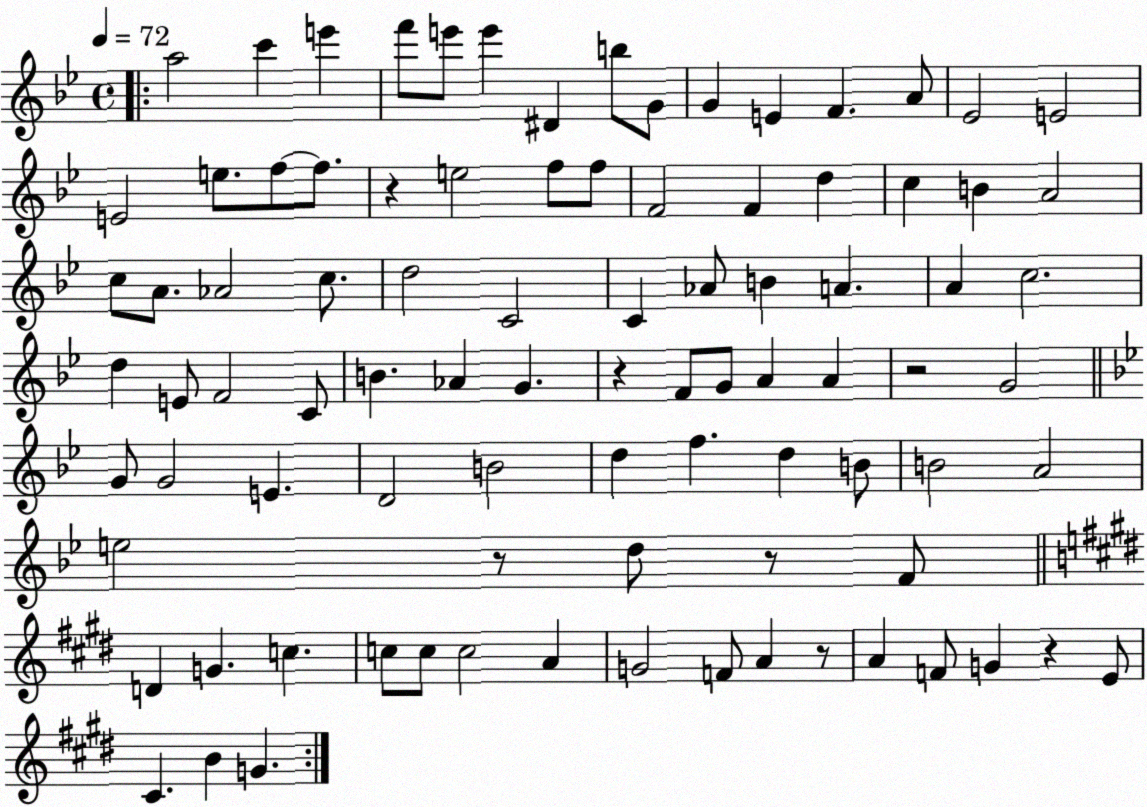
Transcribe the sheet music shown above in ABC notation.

X:1
T:
M:C
L:1/8
Q:1/4=72
K:Bb
|: a4 c'2 =e'2 | f' =e' =e'2 ^D2 =b G | G2 =E2 F3 A | E4 =E4 |
=E4 =e3/2 f- f3/2 | z2 =e4 f f | F4 F2 d2 | c2 =B2 A4 |
c A3/2 _A4 c3/2 | d4 C4 | C2 _A =B2 =A3 | A2 c6 |
d2 =E F4 C | =B3 _A2 G3 | z2 F G A2 A2 | z4 G4 ||
K:Gm
G G4 =E3 | D4 =B4 | d2 f3 d2 =B | =B4 A4 |
=e4 z d z F ||
K:E
=D2 =G3 =c3 | =c =c =c4 A2 | =G4 =F A2 z | A2 =F =G2 z2 E |
C3 B2 =G3 :|